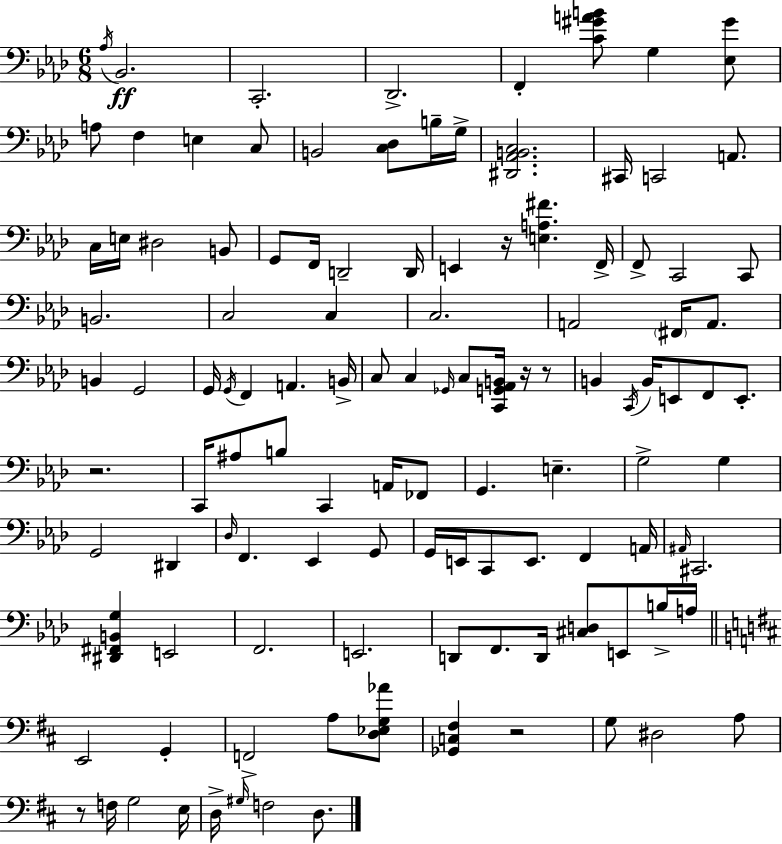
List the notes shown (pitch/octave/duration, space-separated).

{Ab3/s} Bb2/h. C2/h. Db2/h. F2/q [C4,G#4,A4,B4]/e G3/q [Eb3,G#4]/e A3/e F3/q E3/q C3/e B2/h [C3,Db3]/e B3/s G3/s [D#2,Ab2,B2,C3]/h. C#2/s C2/h A2/e. C3/s E3/s D#3/h B2/e G2/e F2/s D2/h D2/s E2/q R/s [E3,A3,F#4]/q. F2/s F2/e C2/h C2/e B2/h. C3/h C3/q C3/h. A2/h F#2/s A2/e. B2/q G2/h G2/s {G2/s} F2/q A2/q. B2/s C3/e C3/q {Gb2/s} C3/e [C2,G2,Ab2,B2]/s R/s R/e B2/q {C2/s} B2/s E2/e F2/e E2/e. R/h. C2/s A#3/e B3/e C2/q A2/s Fb2/e G2/q. E3/q. G3/h G3/q G2/h D#2/q {Db3/s} F2/q. Eb2/q G2/e G2/s E2/s C2/e E2/e. F2/q A2/s {A#2/s} C#2/h. [D#2,F#2,B2,G3]/q E2/h F2/h. E2/h. D2/e F2/e. D2/s [C#3,D3]/e E2/e B3/s A3/s E2/h G2/q F2/h A3/e [D3,Eb3,G3,Ab4]/e [Gb2,C3,F#3]/q R/h G3/e D#3/h A3/e R/e F3/s G3/h E3/s D3/s {G#3/s} F3/h D3/e.